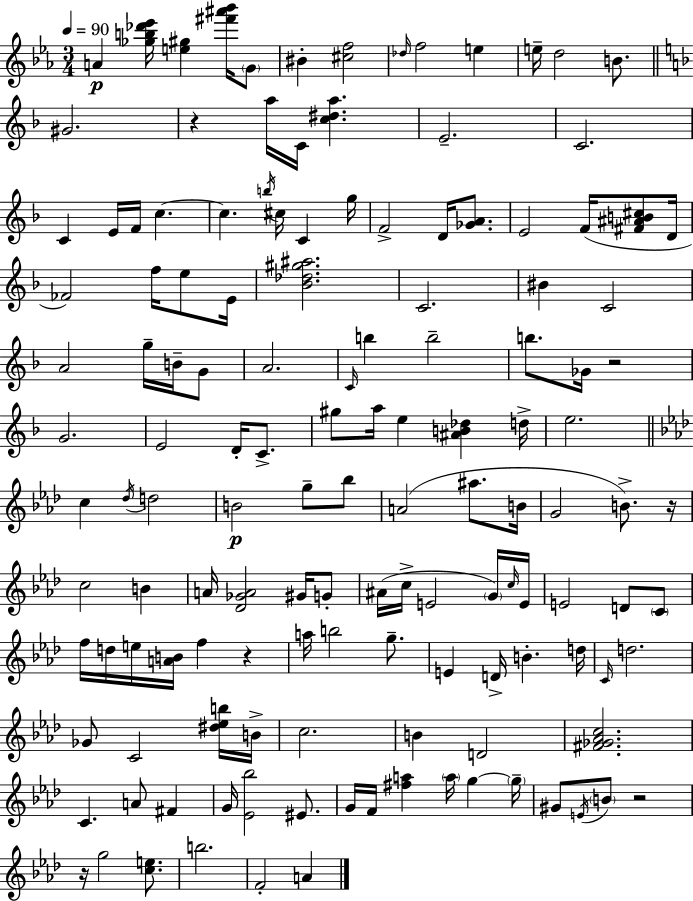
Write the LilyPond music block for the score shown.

{
  \clef treble
  \numericTimeSignature
  \time 3/4
  \key ees \major
  \tempo 4 = 90
  a'4\p <ges'' b'' des''' ees'''>16 <e'' gis''>4 <fis''' ais''' bes'''>16 \parenthesize g'8 | bis'4-. <cis'' f''>2 | \grace { des''16 } f''2 e''4 | e''16-- d''2 b'8. | \break \bar "||" \break \key f \major gis'2. | r4 a''16 c'16 <c'' dis'' a''>4. | e'2.-- | c'2. | \break c'4 e'16 f'16 c''4.~ | c''4. \acciaccatura { b''16 } cis''16 c'4 g''16 | f'2-> d'16 <ges' a'>8. | e'2 f'16( <fis' ais' b' cis''>8 d'16 | \break fes'2) f''16 e''8 e'16 | <bes' des'' gis'' ais''>2. | c'2. | bis'4 c'2 | \break a'2 g''16-- b'16-- g'8 | a'2. | \grace { c'16 } b''4 b''2-- | b''8. ges'16 r2 | \break g'2. | e'2 d'16-. c'8.-> | gis''8 a''16 e''4 <ais' b' des''>4 d''16-> | e''2. | \break \bar "||" \break \key aes \major c''4 \acciaccatura { des''16 } d''2 | b'2\p g''8-- bes''8 | a'2( ais''8. b'16 | g'2 b'8.->) r16 | \break c''2 b'4 | a'16 <des' ges' a'>2 gis'16 g'8-. | ais'16( c''16-> e'2 \parenthesize g'16) \grace { c''16 } e'16 | e'2 d'8 \parenthesize c'8 | \break f''16 d''16 e''16 <a' b'>16 f''4 r4 | a''16 b''2 g''8.-- | e'4 d'16-> b'4.-. d''16 | \grace { c'16 } d''2. | \break ges'8 c'2 <dis'' ees'' b''>16 b'16-> | c''2. | b'4 d'2 | <fis' ges' aes' c''>2. | \break c'4. a'8 fis'4 | g'16 <ees' bes''>2 eis'8. | g'16 f'16 <fis'' a''>4 \parenthesize a''16 g''4~ \parenthesize g''16-- | gis'8 \acciaccatura { e'16 } \parenthesize b'8 r2 | \break r16 g''2 <c'' e''>8. | b''2. | f'2-. a'4 | \bar "|."
}